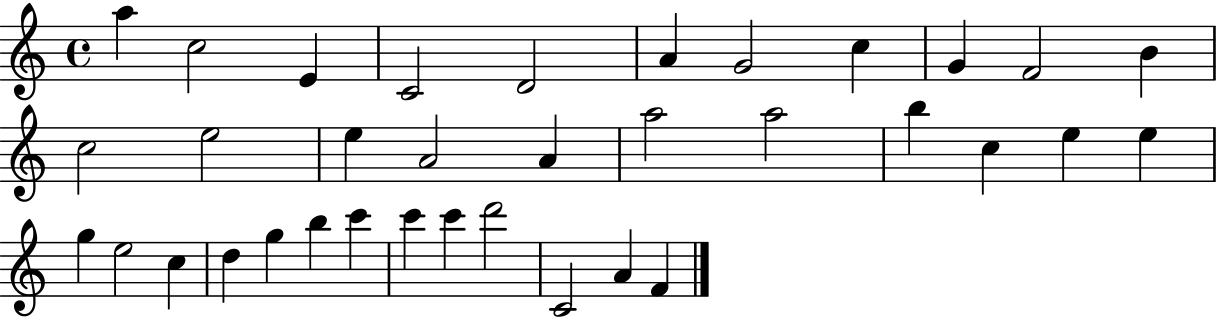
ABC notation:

X:1
T:
M:C
L:1/8
K:C
a2 c4 E2 | C4 D4 | A2 G4 c2 | G2 F4 B2 |
c4 e4 | e2 A4 A2 | a4 a4 | b2 c2 e2 e2 |
g2 e4 c2 | d2 g2 b2 c'2 | c'2 c'2 d'4 | C4 A2 F2 |]